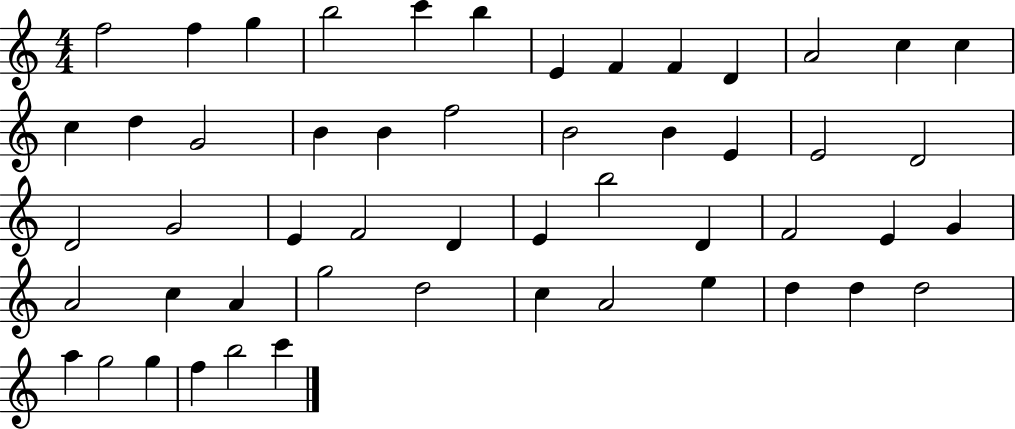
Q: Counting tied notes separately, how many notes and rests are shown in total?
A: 52